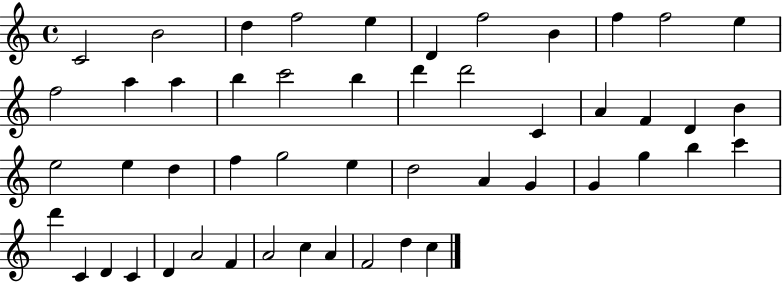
{
  \clef treble
  \time 4/4
  \defaultTimeSignature
  \key c \major
  c'2 b'2 | d''4 f''2 e''4 | d'4 f''2 b'4 | f''4 f''2 e''4 | \break f''2 a''4 a''4 | b''4 c'''2 b''4 | d'''4 d'''2 c'4 | a'4 f'4 d'4 b'4 | \break e''2 e''4 d''4 | f''4 g''2 e''4 | d''2 a'4 g'4 | g'4 g''4 b''4 c'''4 | \break d'''4 c'4 d'4 c'4 | d'4 a'2 f'4 | a'2 c''4 a'4 | f'2 d''4 c''4 | \break \bar "|."
}